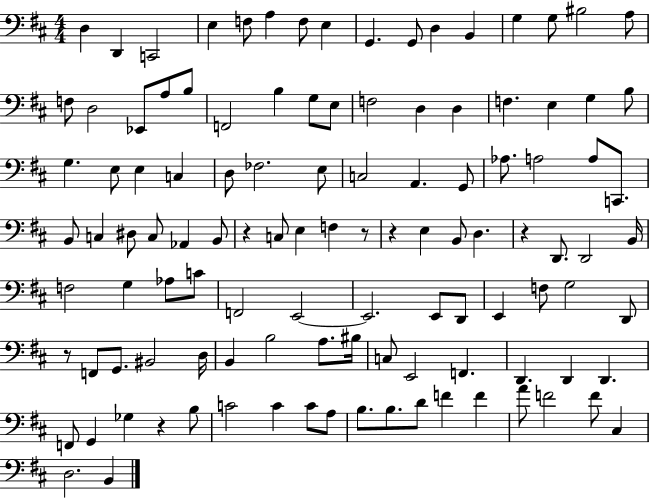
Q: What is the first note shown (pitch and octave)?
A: D3